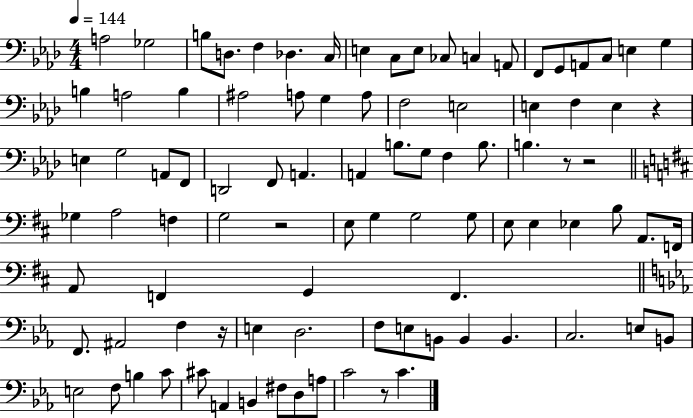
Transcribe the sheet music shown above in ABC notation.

X:1
T:
M:4/4
L:1/8
Q:1/4=144
K:Ab clef=bass
=A,4 _G,4 | =B, =D,3/2 F,2 _D,3 C,/2 | =E,2 C, =E, _C, =C,2 =A,, | F,, G,, =A,, C, =E,2 G,2 |
=B,2 =A,4 =B,2 | ^A,4 =A, G,2 =A, | F,4 =E,4 | =E,2 F,2 =E,2 z2 |
=E,2 G,4 =A,, F,, | =D,,4 F,, =A,,3 | =A,,2 =B,3/2 G, F,2 =B,3/2 | =B,3 z z4 ||
K:D clef=bass
_G,2 A,4 =F,2 | G,4 z4 | E, G,2 G,4 G, | E, E,2 _E,2 B, A,,3/2 =F,,/2 |
A,, =F,,2 G,,2 =F,,3 ||
K:Eb clef=bass
F,,3/2 ^A,,4 F,2 z/2 | =E,2 D,6 | F, =E, =B,, =B,,2 =B,,3 | C,6 =E, =B,, |
=E,4 F, =B,2 C | ^C =A,,2 =B,,2 ^F, D, =A, | C4 z C3 |]